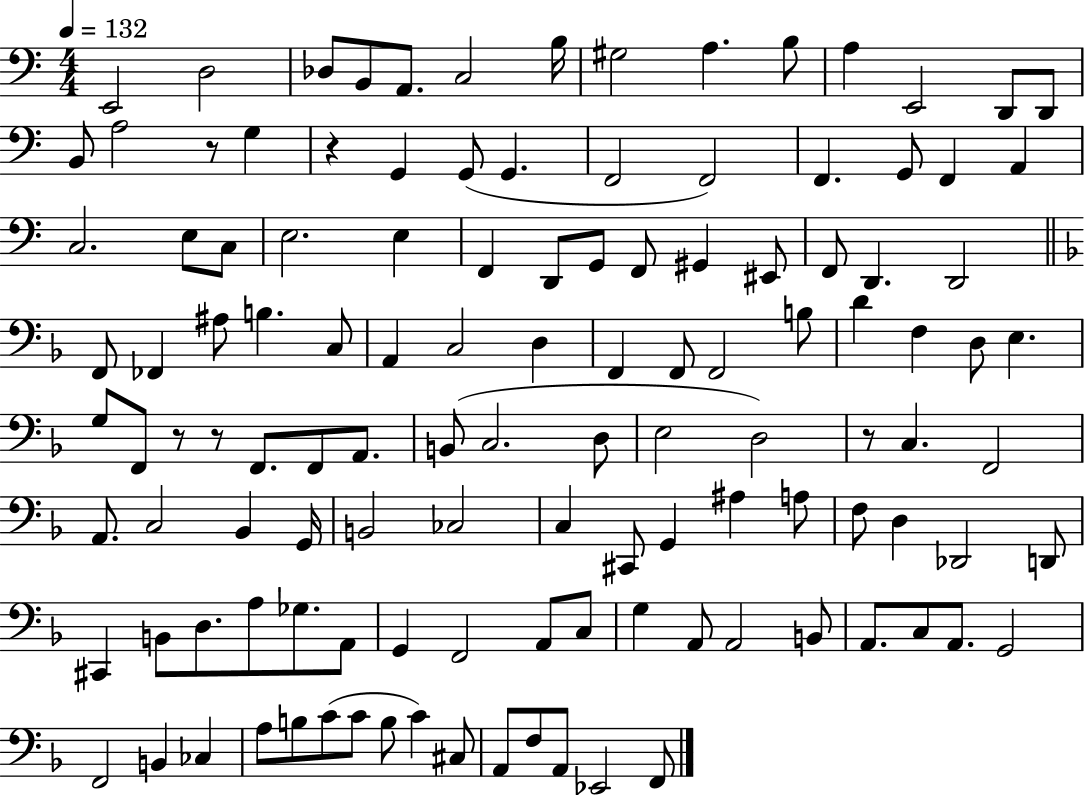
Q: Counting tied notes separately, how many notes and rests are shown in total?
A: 121